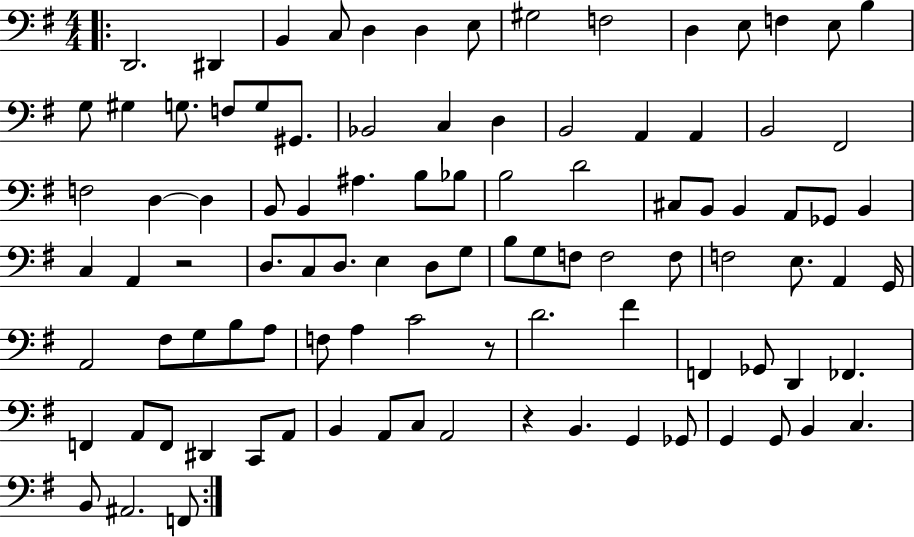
D2/h. D#2/q B2/q C3/e D3/q D3/q E3/e G#3/h F3/h D3/q E3/e F3/q E3/e B3/q G3/e G#3/q G3/e. F3/e G3/e G#2/e. Bb2/h C3/q D3/q B2/h A2/q A2/q B2/h F#2/h F3/h D3/q D3/q B2/e B2/q A#3/q. B3/e Bb3/e B3/h D4/h C#3/e B2/e B2/q A2/e Gb2/e B2/q C3/q A2/q R/h D3/e. C3/e D3/e. E3/q D3/e G3/e B3/e G3/e F3/e F3/h F3/e F3/h E3/e. A2/q G2/s A2/h F#3/e G3/e B3/e A3/e F3/e A3/q C4/h R/e D4/h. F#4/q F2/q Gb2/e D2/q Fb2/q. F2/q A2/e F2/e D#2/q C2/e A2/e B2/q A2/e C3/e A2/h R/q B2/q. G2/q Gb2/e G2/q G2/e B2/q C3/q. B2/e A#2/h. F2/e